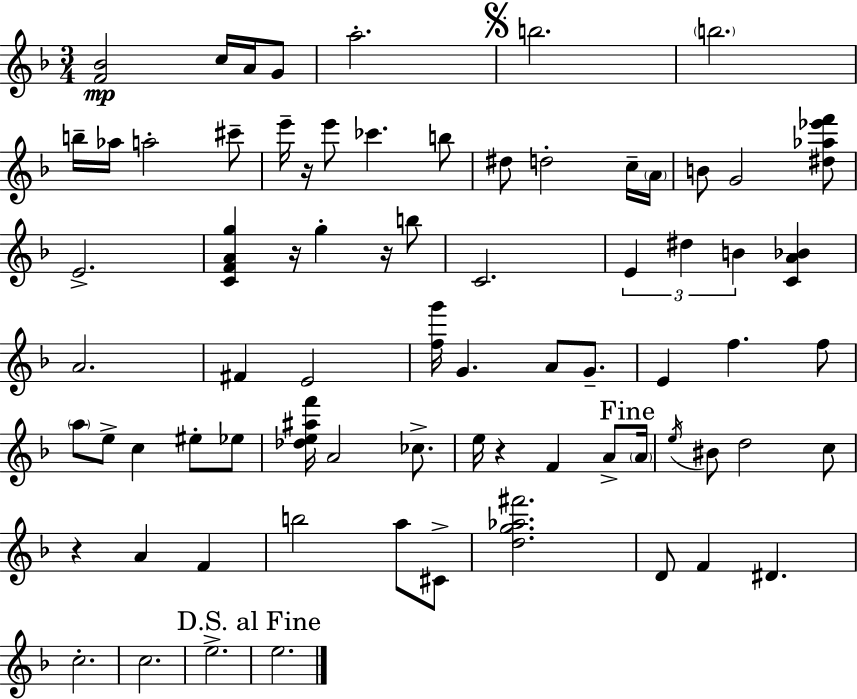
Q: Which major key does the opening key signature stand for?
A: F major